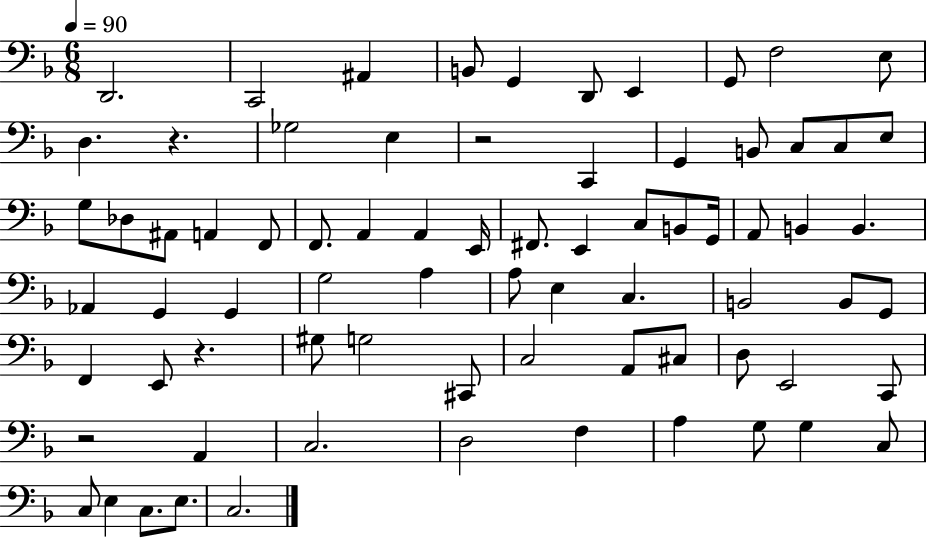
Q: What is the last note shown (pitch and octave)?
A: C3